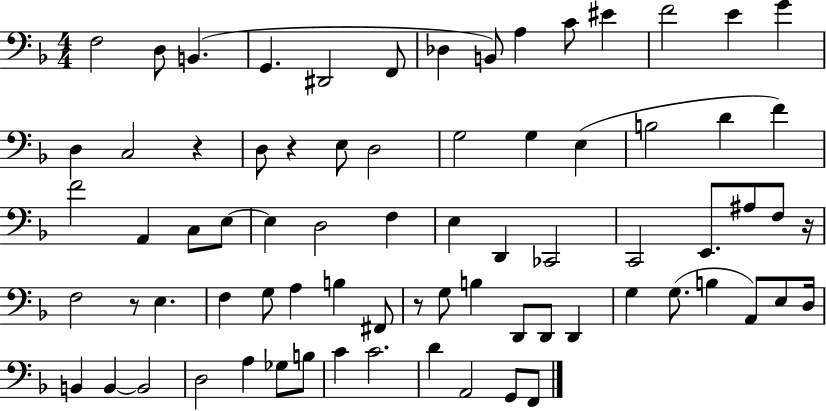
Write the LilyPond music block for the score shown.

{
  \clef bass
  \numericTimeSignature
  \time 4/4
  \key f \major
  f2 d8 b,4.( | g,4. dis,2 f,8 | des4 b,8) a4 c'8 eis'4 | f'2 e'4 g'4 | \break d4 c2 r4 | d8 r4 e8 d2 | g2 g4 e4( | b2 d'4 f'4) | \break f'2 a,4 c8 e8~ | e4 d2 f4 | e4 d,4 ces,2 | c,2 e,8. ais8 f8 r16 | \break f2 r8 e4. | f4 g8 a4 b4 fis,8 | r8 g8 b4 d,8 d,8 d,4 | g4 g8.( b4 a,8) e8 d16 | \break b,4 b,4~ b,2 | d2 a4 ges8 b8 | c'4 c'2. | d'4 a,2 g,8 f,8 | \break \bar "|."
}